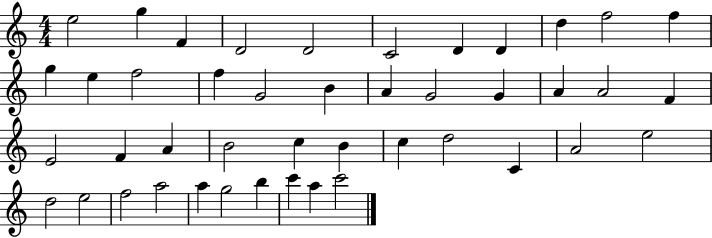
X:1
T:
M:4/4
L:1/8
K:C
e4 g2 F2 | D4 D4 | C4 D2 D2 | d2 f4 f2 |
g2 e2 f4 | f2 G4 B2 | A2 G4 G2 | A2 A4 F2 |
E4 F2 A2 | B4 c2 B2 | c2 d4 C2 | A4 e4 |
d4 e4 | f4 a4 | a2 g4 b2 | c'2 a2 c'4 |]